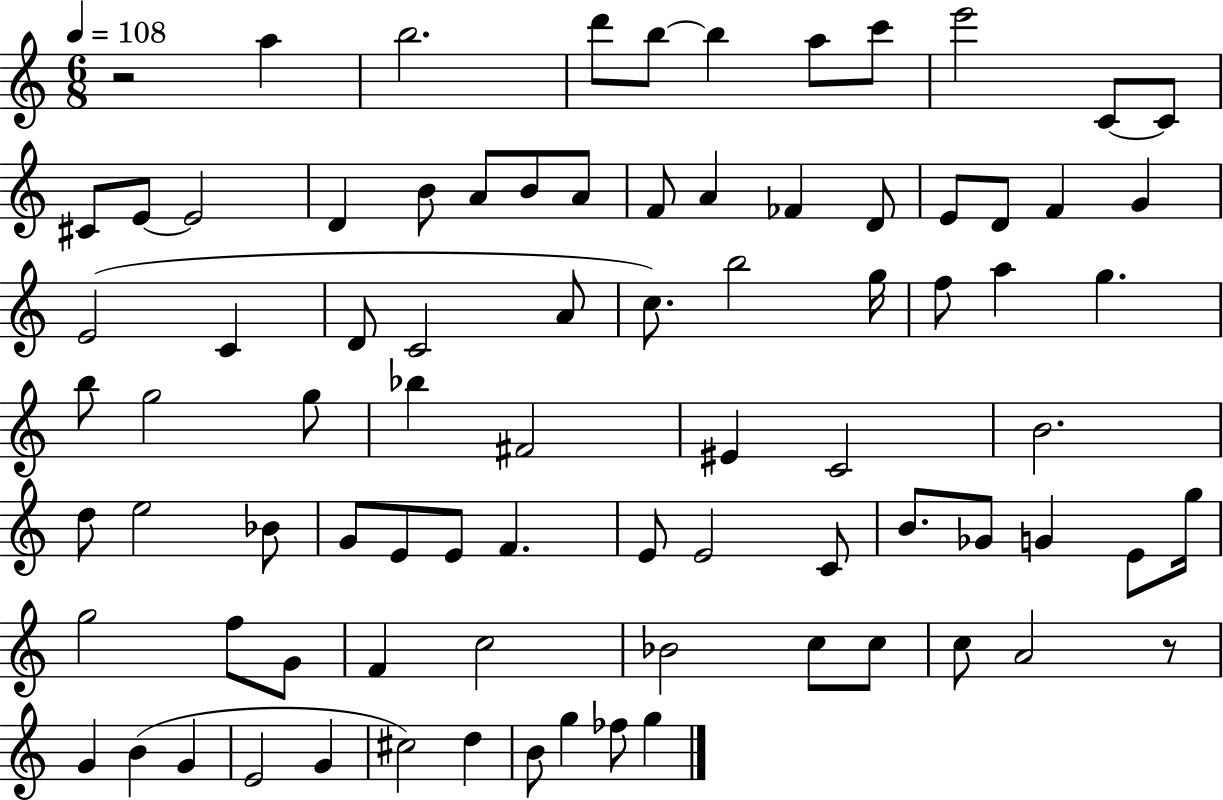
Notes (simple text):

R/h A5/q B5/h. D6/e B5/e B5/q A5/e C6/e E6/h C4/e C4/e C#4/e E4/e E4/h D4/q B4/e A4/e B4/e A4/e F4/e A4/q Fb4/q D4/e E4/e D4/e F4/q G4/q E4/h C4/q D4/e C4/h A4/e C5/e. B5/h G5/s F5/e A5/q G5/q. B5/e G5/h G5/e Bb5/q F#4/h E#4/q C4/h B4/h. D5/e E5/h Bb4/e G4/e E4/e E4/e F4/q. E4/e E4/h C4/e B4/e. Gb4/e G4/q E4/e G5/s G5/h F5/e G4/e F4/q C5/h Bb4/h C5/e C5/e C5/e A4/h R/e G4/q B4/q G4/q E4/h G4/q C#5/h D5/q B4/e G5/q Fb5/e G5/q